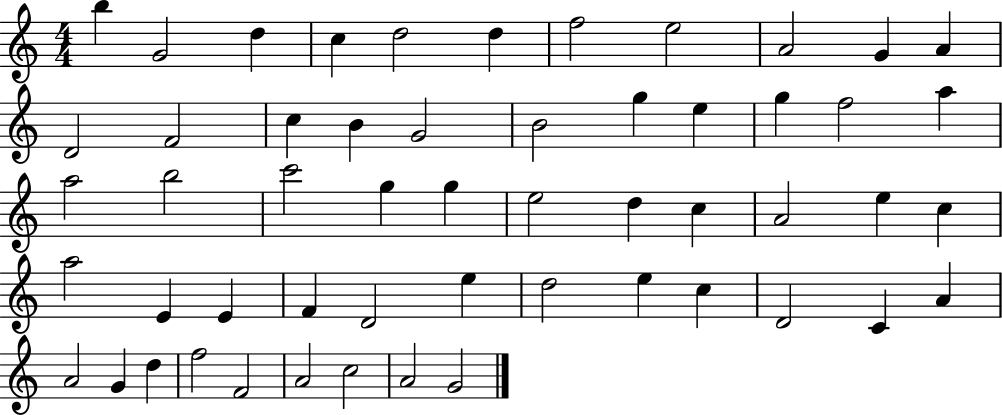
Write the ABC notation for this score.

X:1
T:
M:4/4
L:1/8
K:C
b2 G4 d2 | c2 d4 d2 | f4 e4 | A4 G2 A2 |
D4 F4 | c2 B2 G4 | B4 g2 e2 | g2 f4 a2 |
a4 b4 | c'4 g2 g2 | e4 d2 c2 | A4 e2 c2 |
a4 E2 E2 | F2 D4 e2 | d4 e2 c2 | D4 C2 A2 |
A4 G2 d2 | f4 F4 | A4 c4 | A4 G4 |]